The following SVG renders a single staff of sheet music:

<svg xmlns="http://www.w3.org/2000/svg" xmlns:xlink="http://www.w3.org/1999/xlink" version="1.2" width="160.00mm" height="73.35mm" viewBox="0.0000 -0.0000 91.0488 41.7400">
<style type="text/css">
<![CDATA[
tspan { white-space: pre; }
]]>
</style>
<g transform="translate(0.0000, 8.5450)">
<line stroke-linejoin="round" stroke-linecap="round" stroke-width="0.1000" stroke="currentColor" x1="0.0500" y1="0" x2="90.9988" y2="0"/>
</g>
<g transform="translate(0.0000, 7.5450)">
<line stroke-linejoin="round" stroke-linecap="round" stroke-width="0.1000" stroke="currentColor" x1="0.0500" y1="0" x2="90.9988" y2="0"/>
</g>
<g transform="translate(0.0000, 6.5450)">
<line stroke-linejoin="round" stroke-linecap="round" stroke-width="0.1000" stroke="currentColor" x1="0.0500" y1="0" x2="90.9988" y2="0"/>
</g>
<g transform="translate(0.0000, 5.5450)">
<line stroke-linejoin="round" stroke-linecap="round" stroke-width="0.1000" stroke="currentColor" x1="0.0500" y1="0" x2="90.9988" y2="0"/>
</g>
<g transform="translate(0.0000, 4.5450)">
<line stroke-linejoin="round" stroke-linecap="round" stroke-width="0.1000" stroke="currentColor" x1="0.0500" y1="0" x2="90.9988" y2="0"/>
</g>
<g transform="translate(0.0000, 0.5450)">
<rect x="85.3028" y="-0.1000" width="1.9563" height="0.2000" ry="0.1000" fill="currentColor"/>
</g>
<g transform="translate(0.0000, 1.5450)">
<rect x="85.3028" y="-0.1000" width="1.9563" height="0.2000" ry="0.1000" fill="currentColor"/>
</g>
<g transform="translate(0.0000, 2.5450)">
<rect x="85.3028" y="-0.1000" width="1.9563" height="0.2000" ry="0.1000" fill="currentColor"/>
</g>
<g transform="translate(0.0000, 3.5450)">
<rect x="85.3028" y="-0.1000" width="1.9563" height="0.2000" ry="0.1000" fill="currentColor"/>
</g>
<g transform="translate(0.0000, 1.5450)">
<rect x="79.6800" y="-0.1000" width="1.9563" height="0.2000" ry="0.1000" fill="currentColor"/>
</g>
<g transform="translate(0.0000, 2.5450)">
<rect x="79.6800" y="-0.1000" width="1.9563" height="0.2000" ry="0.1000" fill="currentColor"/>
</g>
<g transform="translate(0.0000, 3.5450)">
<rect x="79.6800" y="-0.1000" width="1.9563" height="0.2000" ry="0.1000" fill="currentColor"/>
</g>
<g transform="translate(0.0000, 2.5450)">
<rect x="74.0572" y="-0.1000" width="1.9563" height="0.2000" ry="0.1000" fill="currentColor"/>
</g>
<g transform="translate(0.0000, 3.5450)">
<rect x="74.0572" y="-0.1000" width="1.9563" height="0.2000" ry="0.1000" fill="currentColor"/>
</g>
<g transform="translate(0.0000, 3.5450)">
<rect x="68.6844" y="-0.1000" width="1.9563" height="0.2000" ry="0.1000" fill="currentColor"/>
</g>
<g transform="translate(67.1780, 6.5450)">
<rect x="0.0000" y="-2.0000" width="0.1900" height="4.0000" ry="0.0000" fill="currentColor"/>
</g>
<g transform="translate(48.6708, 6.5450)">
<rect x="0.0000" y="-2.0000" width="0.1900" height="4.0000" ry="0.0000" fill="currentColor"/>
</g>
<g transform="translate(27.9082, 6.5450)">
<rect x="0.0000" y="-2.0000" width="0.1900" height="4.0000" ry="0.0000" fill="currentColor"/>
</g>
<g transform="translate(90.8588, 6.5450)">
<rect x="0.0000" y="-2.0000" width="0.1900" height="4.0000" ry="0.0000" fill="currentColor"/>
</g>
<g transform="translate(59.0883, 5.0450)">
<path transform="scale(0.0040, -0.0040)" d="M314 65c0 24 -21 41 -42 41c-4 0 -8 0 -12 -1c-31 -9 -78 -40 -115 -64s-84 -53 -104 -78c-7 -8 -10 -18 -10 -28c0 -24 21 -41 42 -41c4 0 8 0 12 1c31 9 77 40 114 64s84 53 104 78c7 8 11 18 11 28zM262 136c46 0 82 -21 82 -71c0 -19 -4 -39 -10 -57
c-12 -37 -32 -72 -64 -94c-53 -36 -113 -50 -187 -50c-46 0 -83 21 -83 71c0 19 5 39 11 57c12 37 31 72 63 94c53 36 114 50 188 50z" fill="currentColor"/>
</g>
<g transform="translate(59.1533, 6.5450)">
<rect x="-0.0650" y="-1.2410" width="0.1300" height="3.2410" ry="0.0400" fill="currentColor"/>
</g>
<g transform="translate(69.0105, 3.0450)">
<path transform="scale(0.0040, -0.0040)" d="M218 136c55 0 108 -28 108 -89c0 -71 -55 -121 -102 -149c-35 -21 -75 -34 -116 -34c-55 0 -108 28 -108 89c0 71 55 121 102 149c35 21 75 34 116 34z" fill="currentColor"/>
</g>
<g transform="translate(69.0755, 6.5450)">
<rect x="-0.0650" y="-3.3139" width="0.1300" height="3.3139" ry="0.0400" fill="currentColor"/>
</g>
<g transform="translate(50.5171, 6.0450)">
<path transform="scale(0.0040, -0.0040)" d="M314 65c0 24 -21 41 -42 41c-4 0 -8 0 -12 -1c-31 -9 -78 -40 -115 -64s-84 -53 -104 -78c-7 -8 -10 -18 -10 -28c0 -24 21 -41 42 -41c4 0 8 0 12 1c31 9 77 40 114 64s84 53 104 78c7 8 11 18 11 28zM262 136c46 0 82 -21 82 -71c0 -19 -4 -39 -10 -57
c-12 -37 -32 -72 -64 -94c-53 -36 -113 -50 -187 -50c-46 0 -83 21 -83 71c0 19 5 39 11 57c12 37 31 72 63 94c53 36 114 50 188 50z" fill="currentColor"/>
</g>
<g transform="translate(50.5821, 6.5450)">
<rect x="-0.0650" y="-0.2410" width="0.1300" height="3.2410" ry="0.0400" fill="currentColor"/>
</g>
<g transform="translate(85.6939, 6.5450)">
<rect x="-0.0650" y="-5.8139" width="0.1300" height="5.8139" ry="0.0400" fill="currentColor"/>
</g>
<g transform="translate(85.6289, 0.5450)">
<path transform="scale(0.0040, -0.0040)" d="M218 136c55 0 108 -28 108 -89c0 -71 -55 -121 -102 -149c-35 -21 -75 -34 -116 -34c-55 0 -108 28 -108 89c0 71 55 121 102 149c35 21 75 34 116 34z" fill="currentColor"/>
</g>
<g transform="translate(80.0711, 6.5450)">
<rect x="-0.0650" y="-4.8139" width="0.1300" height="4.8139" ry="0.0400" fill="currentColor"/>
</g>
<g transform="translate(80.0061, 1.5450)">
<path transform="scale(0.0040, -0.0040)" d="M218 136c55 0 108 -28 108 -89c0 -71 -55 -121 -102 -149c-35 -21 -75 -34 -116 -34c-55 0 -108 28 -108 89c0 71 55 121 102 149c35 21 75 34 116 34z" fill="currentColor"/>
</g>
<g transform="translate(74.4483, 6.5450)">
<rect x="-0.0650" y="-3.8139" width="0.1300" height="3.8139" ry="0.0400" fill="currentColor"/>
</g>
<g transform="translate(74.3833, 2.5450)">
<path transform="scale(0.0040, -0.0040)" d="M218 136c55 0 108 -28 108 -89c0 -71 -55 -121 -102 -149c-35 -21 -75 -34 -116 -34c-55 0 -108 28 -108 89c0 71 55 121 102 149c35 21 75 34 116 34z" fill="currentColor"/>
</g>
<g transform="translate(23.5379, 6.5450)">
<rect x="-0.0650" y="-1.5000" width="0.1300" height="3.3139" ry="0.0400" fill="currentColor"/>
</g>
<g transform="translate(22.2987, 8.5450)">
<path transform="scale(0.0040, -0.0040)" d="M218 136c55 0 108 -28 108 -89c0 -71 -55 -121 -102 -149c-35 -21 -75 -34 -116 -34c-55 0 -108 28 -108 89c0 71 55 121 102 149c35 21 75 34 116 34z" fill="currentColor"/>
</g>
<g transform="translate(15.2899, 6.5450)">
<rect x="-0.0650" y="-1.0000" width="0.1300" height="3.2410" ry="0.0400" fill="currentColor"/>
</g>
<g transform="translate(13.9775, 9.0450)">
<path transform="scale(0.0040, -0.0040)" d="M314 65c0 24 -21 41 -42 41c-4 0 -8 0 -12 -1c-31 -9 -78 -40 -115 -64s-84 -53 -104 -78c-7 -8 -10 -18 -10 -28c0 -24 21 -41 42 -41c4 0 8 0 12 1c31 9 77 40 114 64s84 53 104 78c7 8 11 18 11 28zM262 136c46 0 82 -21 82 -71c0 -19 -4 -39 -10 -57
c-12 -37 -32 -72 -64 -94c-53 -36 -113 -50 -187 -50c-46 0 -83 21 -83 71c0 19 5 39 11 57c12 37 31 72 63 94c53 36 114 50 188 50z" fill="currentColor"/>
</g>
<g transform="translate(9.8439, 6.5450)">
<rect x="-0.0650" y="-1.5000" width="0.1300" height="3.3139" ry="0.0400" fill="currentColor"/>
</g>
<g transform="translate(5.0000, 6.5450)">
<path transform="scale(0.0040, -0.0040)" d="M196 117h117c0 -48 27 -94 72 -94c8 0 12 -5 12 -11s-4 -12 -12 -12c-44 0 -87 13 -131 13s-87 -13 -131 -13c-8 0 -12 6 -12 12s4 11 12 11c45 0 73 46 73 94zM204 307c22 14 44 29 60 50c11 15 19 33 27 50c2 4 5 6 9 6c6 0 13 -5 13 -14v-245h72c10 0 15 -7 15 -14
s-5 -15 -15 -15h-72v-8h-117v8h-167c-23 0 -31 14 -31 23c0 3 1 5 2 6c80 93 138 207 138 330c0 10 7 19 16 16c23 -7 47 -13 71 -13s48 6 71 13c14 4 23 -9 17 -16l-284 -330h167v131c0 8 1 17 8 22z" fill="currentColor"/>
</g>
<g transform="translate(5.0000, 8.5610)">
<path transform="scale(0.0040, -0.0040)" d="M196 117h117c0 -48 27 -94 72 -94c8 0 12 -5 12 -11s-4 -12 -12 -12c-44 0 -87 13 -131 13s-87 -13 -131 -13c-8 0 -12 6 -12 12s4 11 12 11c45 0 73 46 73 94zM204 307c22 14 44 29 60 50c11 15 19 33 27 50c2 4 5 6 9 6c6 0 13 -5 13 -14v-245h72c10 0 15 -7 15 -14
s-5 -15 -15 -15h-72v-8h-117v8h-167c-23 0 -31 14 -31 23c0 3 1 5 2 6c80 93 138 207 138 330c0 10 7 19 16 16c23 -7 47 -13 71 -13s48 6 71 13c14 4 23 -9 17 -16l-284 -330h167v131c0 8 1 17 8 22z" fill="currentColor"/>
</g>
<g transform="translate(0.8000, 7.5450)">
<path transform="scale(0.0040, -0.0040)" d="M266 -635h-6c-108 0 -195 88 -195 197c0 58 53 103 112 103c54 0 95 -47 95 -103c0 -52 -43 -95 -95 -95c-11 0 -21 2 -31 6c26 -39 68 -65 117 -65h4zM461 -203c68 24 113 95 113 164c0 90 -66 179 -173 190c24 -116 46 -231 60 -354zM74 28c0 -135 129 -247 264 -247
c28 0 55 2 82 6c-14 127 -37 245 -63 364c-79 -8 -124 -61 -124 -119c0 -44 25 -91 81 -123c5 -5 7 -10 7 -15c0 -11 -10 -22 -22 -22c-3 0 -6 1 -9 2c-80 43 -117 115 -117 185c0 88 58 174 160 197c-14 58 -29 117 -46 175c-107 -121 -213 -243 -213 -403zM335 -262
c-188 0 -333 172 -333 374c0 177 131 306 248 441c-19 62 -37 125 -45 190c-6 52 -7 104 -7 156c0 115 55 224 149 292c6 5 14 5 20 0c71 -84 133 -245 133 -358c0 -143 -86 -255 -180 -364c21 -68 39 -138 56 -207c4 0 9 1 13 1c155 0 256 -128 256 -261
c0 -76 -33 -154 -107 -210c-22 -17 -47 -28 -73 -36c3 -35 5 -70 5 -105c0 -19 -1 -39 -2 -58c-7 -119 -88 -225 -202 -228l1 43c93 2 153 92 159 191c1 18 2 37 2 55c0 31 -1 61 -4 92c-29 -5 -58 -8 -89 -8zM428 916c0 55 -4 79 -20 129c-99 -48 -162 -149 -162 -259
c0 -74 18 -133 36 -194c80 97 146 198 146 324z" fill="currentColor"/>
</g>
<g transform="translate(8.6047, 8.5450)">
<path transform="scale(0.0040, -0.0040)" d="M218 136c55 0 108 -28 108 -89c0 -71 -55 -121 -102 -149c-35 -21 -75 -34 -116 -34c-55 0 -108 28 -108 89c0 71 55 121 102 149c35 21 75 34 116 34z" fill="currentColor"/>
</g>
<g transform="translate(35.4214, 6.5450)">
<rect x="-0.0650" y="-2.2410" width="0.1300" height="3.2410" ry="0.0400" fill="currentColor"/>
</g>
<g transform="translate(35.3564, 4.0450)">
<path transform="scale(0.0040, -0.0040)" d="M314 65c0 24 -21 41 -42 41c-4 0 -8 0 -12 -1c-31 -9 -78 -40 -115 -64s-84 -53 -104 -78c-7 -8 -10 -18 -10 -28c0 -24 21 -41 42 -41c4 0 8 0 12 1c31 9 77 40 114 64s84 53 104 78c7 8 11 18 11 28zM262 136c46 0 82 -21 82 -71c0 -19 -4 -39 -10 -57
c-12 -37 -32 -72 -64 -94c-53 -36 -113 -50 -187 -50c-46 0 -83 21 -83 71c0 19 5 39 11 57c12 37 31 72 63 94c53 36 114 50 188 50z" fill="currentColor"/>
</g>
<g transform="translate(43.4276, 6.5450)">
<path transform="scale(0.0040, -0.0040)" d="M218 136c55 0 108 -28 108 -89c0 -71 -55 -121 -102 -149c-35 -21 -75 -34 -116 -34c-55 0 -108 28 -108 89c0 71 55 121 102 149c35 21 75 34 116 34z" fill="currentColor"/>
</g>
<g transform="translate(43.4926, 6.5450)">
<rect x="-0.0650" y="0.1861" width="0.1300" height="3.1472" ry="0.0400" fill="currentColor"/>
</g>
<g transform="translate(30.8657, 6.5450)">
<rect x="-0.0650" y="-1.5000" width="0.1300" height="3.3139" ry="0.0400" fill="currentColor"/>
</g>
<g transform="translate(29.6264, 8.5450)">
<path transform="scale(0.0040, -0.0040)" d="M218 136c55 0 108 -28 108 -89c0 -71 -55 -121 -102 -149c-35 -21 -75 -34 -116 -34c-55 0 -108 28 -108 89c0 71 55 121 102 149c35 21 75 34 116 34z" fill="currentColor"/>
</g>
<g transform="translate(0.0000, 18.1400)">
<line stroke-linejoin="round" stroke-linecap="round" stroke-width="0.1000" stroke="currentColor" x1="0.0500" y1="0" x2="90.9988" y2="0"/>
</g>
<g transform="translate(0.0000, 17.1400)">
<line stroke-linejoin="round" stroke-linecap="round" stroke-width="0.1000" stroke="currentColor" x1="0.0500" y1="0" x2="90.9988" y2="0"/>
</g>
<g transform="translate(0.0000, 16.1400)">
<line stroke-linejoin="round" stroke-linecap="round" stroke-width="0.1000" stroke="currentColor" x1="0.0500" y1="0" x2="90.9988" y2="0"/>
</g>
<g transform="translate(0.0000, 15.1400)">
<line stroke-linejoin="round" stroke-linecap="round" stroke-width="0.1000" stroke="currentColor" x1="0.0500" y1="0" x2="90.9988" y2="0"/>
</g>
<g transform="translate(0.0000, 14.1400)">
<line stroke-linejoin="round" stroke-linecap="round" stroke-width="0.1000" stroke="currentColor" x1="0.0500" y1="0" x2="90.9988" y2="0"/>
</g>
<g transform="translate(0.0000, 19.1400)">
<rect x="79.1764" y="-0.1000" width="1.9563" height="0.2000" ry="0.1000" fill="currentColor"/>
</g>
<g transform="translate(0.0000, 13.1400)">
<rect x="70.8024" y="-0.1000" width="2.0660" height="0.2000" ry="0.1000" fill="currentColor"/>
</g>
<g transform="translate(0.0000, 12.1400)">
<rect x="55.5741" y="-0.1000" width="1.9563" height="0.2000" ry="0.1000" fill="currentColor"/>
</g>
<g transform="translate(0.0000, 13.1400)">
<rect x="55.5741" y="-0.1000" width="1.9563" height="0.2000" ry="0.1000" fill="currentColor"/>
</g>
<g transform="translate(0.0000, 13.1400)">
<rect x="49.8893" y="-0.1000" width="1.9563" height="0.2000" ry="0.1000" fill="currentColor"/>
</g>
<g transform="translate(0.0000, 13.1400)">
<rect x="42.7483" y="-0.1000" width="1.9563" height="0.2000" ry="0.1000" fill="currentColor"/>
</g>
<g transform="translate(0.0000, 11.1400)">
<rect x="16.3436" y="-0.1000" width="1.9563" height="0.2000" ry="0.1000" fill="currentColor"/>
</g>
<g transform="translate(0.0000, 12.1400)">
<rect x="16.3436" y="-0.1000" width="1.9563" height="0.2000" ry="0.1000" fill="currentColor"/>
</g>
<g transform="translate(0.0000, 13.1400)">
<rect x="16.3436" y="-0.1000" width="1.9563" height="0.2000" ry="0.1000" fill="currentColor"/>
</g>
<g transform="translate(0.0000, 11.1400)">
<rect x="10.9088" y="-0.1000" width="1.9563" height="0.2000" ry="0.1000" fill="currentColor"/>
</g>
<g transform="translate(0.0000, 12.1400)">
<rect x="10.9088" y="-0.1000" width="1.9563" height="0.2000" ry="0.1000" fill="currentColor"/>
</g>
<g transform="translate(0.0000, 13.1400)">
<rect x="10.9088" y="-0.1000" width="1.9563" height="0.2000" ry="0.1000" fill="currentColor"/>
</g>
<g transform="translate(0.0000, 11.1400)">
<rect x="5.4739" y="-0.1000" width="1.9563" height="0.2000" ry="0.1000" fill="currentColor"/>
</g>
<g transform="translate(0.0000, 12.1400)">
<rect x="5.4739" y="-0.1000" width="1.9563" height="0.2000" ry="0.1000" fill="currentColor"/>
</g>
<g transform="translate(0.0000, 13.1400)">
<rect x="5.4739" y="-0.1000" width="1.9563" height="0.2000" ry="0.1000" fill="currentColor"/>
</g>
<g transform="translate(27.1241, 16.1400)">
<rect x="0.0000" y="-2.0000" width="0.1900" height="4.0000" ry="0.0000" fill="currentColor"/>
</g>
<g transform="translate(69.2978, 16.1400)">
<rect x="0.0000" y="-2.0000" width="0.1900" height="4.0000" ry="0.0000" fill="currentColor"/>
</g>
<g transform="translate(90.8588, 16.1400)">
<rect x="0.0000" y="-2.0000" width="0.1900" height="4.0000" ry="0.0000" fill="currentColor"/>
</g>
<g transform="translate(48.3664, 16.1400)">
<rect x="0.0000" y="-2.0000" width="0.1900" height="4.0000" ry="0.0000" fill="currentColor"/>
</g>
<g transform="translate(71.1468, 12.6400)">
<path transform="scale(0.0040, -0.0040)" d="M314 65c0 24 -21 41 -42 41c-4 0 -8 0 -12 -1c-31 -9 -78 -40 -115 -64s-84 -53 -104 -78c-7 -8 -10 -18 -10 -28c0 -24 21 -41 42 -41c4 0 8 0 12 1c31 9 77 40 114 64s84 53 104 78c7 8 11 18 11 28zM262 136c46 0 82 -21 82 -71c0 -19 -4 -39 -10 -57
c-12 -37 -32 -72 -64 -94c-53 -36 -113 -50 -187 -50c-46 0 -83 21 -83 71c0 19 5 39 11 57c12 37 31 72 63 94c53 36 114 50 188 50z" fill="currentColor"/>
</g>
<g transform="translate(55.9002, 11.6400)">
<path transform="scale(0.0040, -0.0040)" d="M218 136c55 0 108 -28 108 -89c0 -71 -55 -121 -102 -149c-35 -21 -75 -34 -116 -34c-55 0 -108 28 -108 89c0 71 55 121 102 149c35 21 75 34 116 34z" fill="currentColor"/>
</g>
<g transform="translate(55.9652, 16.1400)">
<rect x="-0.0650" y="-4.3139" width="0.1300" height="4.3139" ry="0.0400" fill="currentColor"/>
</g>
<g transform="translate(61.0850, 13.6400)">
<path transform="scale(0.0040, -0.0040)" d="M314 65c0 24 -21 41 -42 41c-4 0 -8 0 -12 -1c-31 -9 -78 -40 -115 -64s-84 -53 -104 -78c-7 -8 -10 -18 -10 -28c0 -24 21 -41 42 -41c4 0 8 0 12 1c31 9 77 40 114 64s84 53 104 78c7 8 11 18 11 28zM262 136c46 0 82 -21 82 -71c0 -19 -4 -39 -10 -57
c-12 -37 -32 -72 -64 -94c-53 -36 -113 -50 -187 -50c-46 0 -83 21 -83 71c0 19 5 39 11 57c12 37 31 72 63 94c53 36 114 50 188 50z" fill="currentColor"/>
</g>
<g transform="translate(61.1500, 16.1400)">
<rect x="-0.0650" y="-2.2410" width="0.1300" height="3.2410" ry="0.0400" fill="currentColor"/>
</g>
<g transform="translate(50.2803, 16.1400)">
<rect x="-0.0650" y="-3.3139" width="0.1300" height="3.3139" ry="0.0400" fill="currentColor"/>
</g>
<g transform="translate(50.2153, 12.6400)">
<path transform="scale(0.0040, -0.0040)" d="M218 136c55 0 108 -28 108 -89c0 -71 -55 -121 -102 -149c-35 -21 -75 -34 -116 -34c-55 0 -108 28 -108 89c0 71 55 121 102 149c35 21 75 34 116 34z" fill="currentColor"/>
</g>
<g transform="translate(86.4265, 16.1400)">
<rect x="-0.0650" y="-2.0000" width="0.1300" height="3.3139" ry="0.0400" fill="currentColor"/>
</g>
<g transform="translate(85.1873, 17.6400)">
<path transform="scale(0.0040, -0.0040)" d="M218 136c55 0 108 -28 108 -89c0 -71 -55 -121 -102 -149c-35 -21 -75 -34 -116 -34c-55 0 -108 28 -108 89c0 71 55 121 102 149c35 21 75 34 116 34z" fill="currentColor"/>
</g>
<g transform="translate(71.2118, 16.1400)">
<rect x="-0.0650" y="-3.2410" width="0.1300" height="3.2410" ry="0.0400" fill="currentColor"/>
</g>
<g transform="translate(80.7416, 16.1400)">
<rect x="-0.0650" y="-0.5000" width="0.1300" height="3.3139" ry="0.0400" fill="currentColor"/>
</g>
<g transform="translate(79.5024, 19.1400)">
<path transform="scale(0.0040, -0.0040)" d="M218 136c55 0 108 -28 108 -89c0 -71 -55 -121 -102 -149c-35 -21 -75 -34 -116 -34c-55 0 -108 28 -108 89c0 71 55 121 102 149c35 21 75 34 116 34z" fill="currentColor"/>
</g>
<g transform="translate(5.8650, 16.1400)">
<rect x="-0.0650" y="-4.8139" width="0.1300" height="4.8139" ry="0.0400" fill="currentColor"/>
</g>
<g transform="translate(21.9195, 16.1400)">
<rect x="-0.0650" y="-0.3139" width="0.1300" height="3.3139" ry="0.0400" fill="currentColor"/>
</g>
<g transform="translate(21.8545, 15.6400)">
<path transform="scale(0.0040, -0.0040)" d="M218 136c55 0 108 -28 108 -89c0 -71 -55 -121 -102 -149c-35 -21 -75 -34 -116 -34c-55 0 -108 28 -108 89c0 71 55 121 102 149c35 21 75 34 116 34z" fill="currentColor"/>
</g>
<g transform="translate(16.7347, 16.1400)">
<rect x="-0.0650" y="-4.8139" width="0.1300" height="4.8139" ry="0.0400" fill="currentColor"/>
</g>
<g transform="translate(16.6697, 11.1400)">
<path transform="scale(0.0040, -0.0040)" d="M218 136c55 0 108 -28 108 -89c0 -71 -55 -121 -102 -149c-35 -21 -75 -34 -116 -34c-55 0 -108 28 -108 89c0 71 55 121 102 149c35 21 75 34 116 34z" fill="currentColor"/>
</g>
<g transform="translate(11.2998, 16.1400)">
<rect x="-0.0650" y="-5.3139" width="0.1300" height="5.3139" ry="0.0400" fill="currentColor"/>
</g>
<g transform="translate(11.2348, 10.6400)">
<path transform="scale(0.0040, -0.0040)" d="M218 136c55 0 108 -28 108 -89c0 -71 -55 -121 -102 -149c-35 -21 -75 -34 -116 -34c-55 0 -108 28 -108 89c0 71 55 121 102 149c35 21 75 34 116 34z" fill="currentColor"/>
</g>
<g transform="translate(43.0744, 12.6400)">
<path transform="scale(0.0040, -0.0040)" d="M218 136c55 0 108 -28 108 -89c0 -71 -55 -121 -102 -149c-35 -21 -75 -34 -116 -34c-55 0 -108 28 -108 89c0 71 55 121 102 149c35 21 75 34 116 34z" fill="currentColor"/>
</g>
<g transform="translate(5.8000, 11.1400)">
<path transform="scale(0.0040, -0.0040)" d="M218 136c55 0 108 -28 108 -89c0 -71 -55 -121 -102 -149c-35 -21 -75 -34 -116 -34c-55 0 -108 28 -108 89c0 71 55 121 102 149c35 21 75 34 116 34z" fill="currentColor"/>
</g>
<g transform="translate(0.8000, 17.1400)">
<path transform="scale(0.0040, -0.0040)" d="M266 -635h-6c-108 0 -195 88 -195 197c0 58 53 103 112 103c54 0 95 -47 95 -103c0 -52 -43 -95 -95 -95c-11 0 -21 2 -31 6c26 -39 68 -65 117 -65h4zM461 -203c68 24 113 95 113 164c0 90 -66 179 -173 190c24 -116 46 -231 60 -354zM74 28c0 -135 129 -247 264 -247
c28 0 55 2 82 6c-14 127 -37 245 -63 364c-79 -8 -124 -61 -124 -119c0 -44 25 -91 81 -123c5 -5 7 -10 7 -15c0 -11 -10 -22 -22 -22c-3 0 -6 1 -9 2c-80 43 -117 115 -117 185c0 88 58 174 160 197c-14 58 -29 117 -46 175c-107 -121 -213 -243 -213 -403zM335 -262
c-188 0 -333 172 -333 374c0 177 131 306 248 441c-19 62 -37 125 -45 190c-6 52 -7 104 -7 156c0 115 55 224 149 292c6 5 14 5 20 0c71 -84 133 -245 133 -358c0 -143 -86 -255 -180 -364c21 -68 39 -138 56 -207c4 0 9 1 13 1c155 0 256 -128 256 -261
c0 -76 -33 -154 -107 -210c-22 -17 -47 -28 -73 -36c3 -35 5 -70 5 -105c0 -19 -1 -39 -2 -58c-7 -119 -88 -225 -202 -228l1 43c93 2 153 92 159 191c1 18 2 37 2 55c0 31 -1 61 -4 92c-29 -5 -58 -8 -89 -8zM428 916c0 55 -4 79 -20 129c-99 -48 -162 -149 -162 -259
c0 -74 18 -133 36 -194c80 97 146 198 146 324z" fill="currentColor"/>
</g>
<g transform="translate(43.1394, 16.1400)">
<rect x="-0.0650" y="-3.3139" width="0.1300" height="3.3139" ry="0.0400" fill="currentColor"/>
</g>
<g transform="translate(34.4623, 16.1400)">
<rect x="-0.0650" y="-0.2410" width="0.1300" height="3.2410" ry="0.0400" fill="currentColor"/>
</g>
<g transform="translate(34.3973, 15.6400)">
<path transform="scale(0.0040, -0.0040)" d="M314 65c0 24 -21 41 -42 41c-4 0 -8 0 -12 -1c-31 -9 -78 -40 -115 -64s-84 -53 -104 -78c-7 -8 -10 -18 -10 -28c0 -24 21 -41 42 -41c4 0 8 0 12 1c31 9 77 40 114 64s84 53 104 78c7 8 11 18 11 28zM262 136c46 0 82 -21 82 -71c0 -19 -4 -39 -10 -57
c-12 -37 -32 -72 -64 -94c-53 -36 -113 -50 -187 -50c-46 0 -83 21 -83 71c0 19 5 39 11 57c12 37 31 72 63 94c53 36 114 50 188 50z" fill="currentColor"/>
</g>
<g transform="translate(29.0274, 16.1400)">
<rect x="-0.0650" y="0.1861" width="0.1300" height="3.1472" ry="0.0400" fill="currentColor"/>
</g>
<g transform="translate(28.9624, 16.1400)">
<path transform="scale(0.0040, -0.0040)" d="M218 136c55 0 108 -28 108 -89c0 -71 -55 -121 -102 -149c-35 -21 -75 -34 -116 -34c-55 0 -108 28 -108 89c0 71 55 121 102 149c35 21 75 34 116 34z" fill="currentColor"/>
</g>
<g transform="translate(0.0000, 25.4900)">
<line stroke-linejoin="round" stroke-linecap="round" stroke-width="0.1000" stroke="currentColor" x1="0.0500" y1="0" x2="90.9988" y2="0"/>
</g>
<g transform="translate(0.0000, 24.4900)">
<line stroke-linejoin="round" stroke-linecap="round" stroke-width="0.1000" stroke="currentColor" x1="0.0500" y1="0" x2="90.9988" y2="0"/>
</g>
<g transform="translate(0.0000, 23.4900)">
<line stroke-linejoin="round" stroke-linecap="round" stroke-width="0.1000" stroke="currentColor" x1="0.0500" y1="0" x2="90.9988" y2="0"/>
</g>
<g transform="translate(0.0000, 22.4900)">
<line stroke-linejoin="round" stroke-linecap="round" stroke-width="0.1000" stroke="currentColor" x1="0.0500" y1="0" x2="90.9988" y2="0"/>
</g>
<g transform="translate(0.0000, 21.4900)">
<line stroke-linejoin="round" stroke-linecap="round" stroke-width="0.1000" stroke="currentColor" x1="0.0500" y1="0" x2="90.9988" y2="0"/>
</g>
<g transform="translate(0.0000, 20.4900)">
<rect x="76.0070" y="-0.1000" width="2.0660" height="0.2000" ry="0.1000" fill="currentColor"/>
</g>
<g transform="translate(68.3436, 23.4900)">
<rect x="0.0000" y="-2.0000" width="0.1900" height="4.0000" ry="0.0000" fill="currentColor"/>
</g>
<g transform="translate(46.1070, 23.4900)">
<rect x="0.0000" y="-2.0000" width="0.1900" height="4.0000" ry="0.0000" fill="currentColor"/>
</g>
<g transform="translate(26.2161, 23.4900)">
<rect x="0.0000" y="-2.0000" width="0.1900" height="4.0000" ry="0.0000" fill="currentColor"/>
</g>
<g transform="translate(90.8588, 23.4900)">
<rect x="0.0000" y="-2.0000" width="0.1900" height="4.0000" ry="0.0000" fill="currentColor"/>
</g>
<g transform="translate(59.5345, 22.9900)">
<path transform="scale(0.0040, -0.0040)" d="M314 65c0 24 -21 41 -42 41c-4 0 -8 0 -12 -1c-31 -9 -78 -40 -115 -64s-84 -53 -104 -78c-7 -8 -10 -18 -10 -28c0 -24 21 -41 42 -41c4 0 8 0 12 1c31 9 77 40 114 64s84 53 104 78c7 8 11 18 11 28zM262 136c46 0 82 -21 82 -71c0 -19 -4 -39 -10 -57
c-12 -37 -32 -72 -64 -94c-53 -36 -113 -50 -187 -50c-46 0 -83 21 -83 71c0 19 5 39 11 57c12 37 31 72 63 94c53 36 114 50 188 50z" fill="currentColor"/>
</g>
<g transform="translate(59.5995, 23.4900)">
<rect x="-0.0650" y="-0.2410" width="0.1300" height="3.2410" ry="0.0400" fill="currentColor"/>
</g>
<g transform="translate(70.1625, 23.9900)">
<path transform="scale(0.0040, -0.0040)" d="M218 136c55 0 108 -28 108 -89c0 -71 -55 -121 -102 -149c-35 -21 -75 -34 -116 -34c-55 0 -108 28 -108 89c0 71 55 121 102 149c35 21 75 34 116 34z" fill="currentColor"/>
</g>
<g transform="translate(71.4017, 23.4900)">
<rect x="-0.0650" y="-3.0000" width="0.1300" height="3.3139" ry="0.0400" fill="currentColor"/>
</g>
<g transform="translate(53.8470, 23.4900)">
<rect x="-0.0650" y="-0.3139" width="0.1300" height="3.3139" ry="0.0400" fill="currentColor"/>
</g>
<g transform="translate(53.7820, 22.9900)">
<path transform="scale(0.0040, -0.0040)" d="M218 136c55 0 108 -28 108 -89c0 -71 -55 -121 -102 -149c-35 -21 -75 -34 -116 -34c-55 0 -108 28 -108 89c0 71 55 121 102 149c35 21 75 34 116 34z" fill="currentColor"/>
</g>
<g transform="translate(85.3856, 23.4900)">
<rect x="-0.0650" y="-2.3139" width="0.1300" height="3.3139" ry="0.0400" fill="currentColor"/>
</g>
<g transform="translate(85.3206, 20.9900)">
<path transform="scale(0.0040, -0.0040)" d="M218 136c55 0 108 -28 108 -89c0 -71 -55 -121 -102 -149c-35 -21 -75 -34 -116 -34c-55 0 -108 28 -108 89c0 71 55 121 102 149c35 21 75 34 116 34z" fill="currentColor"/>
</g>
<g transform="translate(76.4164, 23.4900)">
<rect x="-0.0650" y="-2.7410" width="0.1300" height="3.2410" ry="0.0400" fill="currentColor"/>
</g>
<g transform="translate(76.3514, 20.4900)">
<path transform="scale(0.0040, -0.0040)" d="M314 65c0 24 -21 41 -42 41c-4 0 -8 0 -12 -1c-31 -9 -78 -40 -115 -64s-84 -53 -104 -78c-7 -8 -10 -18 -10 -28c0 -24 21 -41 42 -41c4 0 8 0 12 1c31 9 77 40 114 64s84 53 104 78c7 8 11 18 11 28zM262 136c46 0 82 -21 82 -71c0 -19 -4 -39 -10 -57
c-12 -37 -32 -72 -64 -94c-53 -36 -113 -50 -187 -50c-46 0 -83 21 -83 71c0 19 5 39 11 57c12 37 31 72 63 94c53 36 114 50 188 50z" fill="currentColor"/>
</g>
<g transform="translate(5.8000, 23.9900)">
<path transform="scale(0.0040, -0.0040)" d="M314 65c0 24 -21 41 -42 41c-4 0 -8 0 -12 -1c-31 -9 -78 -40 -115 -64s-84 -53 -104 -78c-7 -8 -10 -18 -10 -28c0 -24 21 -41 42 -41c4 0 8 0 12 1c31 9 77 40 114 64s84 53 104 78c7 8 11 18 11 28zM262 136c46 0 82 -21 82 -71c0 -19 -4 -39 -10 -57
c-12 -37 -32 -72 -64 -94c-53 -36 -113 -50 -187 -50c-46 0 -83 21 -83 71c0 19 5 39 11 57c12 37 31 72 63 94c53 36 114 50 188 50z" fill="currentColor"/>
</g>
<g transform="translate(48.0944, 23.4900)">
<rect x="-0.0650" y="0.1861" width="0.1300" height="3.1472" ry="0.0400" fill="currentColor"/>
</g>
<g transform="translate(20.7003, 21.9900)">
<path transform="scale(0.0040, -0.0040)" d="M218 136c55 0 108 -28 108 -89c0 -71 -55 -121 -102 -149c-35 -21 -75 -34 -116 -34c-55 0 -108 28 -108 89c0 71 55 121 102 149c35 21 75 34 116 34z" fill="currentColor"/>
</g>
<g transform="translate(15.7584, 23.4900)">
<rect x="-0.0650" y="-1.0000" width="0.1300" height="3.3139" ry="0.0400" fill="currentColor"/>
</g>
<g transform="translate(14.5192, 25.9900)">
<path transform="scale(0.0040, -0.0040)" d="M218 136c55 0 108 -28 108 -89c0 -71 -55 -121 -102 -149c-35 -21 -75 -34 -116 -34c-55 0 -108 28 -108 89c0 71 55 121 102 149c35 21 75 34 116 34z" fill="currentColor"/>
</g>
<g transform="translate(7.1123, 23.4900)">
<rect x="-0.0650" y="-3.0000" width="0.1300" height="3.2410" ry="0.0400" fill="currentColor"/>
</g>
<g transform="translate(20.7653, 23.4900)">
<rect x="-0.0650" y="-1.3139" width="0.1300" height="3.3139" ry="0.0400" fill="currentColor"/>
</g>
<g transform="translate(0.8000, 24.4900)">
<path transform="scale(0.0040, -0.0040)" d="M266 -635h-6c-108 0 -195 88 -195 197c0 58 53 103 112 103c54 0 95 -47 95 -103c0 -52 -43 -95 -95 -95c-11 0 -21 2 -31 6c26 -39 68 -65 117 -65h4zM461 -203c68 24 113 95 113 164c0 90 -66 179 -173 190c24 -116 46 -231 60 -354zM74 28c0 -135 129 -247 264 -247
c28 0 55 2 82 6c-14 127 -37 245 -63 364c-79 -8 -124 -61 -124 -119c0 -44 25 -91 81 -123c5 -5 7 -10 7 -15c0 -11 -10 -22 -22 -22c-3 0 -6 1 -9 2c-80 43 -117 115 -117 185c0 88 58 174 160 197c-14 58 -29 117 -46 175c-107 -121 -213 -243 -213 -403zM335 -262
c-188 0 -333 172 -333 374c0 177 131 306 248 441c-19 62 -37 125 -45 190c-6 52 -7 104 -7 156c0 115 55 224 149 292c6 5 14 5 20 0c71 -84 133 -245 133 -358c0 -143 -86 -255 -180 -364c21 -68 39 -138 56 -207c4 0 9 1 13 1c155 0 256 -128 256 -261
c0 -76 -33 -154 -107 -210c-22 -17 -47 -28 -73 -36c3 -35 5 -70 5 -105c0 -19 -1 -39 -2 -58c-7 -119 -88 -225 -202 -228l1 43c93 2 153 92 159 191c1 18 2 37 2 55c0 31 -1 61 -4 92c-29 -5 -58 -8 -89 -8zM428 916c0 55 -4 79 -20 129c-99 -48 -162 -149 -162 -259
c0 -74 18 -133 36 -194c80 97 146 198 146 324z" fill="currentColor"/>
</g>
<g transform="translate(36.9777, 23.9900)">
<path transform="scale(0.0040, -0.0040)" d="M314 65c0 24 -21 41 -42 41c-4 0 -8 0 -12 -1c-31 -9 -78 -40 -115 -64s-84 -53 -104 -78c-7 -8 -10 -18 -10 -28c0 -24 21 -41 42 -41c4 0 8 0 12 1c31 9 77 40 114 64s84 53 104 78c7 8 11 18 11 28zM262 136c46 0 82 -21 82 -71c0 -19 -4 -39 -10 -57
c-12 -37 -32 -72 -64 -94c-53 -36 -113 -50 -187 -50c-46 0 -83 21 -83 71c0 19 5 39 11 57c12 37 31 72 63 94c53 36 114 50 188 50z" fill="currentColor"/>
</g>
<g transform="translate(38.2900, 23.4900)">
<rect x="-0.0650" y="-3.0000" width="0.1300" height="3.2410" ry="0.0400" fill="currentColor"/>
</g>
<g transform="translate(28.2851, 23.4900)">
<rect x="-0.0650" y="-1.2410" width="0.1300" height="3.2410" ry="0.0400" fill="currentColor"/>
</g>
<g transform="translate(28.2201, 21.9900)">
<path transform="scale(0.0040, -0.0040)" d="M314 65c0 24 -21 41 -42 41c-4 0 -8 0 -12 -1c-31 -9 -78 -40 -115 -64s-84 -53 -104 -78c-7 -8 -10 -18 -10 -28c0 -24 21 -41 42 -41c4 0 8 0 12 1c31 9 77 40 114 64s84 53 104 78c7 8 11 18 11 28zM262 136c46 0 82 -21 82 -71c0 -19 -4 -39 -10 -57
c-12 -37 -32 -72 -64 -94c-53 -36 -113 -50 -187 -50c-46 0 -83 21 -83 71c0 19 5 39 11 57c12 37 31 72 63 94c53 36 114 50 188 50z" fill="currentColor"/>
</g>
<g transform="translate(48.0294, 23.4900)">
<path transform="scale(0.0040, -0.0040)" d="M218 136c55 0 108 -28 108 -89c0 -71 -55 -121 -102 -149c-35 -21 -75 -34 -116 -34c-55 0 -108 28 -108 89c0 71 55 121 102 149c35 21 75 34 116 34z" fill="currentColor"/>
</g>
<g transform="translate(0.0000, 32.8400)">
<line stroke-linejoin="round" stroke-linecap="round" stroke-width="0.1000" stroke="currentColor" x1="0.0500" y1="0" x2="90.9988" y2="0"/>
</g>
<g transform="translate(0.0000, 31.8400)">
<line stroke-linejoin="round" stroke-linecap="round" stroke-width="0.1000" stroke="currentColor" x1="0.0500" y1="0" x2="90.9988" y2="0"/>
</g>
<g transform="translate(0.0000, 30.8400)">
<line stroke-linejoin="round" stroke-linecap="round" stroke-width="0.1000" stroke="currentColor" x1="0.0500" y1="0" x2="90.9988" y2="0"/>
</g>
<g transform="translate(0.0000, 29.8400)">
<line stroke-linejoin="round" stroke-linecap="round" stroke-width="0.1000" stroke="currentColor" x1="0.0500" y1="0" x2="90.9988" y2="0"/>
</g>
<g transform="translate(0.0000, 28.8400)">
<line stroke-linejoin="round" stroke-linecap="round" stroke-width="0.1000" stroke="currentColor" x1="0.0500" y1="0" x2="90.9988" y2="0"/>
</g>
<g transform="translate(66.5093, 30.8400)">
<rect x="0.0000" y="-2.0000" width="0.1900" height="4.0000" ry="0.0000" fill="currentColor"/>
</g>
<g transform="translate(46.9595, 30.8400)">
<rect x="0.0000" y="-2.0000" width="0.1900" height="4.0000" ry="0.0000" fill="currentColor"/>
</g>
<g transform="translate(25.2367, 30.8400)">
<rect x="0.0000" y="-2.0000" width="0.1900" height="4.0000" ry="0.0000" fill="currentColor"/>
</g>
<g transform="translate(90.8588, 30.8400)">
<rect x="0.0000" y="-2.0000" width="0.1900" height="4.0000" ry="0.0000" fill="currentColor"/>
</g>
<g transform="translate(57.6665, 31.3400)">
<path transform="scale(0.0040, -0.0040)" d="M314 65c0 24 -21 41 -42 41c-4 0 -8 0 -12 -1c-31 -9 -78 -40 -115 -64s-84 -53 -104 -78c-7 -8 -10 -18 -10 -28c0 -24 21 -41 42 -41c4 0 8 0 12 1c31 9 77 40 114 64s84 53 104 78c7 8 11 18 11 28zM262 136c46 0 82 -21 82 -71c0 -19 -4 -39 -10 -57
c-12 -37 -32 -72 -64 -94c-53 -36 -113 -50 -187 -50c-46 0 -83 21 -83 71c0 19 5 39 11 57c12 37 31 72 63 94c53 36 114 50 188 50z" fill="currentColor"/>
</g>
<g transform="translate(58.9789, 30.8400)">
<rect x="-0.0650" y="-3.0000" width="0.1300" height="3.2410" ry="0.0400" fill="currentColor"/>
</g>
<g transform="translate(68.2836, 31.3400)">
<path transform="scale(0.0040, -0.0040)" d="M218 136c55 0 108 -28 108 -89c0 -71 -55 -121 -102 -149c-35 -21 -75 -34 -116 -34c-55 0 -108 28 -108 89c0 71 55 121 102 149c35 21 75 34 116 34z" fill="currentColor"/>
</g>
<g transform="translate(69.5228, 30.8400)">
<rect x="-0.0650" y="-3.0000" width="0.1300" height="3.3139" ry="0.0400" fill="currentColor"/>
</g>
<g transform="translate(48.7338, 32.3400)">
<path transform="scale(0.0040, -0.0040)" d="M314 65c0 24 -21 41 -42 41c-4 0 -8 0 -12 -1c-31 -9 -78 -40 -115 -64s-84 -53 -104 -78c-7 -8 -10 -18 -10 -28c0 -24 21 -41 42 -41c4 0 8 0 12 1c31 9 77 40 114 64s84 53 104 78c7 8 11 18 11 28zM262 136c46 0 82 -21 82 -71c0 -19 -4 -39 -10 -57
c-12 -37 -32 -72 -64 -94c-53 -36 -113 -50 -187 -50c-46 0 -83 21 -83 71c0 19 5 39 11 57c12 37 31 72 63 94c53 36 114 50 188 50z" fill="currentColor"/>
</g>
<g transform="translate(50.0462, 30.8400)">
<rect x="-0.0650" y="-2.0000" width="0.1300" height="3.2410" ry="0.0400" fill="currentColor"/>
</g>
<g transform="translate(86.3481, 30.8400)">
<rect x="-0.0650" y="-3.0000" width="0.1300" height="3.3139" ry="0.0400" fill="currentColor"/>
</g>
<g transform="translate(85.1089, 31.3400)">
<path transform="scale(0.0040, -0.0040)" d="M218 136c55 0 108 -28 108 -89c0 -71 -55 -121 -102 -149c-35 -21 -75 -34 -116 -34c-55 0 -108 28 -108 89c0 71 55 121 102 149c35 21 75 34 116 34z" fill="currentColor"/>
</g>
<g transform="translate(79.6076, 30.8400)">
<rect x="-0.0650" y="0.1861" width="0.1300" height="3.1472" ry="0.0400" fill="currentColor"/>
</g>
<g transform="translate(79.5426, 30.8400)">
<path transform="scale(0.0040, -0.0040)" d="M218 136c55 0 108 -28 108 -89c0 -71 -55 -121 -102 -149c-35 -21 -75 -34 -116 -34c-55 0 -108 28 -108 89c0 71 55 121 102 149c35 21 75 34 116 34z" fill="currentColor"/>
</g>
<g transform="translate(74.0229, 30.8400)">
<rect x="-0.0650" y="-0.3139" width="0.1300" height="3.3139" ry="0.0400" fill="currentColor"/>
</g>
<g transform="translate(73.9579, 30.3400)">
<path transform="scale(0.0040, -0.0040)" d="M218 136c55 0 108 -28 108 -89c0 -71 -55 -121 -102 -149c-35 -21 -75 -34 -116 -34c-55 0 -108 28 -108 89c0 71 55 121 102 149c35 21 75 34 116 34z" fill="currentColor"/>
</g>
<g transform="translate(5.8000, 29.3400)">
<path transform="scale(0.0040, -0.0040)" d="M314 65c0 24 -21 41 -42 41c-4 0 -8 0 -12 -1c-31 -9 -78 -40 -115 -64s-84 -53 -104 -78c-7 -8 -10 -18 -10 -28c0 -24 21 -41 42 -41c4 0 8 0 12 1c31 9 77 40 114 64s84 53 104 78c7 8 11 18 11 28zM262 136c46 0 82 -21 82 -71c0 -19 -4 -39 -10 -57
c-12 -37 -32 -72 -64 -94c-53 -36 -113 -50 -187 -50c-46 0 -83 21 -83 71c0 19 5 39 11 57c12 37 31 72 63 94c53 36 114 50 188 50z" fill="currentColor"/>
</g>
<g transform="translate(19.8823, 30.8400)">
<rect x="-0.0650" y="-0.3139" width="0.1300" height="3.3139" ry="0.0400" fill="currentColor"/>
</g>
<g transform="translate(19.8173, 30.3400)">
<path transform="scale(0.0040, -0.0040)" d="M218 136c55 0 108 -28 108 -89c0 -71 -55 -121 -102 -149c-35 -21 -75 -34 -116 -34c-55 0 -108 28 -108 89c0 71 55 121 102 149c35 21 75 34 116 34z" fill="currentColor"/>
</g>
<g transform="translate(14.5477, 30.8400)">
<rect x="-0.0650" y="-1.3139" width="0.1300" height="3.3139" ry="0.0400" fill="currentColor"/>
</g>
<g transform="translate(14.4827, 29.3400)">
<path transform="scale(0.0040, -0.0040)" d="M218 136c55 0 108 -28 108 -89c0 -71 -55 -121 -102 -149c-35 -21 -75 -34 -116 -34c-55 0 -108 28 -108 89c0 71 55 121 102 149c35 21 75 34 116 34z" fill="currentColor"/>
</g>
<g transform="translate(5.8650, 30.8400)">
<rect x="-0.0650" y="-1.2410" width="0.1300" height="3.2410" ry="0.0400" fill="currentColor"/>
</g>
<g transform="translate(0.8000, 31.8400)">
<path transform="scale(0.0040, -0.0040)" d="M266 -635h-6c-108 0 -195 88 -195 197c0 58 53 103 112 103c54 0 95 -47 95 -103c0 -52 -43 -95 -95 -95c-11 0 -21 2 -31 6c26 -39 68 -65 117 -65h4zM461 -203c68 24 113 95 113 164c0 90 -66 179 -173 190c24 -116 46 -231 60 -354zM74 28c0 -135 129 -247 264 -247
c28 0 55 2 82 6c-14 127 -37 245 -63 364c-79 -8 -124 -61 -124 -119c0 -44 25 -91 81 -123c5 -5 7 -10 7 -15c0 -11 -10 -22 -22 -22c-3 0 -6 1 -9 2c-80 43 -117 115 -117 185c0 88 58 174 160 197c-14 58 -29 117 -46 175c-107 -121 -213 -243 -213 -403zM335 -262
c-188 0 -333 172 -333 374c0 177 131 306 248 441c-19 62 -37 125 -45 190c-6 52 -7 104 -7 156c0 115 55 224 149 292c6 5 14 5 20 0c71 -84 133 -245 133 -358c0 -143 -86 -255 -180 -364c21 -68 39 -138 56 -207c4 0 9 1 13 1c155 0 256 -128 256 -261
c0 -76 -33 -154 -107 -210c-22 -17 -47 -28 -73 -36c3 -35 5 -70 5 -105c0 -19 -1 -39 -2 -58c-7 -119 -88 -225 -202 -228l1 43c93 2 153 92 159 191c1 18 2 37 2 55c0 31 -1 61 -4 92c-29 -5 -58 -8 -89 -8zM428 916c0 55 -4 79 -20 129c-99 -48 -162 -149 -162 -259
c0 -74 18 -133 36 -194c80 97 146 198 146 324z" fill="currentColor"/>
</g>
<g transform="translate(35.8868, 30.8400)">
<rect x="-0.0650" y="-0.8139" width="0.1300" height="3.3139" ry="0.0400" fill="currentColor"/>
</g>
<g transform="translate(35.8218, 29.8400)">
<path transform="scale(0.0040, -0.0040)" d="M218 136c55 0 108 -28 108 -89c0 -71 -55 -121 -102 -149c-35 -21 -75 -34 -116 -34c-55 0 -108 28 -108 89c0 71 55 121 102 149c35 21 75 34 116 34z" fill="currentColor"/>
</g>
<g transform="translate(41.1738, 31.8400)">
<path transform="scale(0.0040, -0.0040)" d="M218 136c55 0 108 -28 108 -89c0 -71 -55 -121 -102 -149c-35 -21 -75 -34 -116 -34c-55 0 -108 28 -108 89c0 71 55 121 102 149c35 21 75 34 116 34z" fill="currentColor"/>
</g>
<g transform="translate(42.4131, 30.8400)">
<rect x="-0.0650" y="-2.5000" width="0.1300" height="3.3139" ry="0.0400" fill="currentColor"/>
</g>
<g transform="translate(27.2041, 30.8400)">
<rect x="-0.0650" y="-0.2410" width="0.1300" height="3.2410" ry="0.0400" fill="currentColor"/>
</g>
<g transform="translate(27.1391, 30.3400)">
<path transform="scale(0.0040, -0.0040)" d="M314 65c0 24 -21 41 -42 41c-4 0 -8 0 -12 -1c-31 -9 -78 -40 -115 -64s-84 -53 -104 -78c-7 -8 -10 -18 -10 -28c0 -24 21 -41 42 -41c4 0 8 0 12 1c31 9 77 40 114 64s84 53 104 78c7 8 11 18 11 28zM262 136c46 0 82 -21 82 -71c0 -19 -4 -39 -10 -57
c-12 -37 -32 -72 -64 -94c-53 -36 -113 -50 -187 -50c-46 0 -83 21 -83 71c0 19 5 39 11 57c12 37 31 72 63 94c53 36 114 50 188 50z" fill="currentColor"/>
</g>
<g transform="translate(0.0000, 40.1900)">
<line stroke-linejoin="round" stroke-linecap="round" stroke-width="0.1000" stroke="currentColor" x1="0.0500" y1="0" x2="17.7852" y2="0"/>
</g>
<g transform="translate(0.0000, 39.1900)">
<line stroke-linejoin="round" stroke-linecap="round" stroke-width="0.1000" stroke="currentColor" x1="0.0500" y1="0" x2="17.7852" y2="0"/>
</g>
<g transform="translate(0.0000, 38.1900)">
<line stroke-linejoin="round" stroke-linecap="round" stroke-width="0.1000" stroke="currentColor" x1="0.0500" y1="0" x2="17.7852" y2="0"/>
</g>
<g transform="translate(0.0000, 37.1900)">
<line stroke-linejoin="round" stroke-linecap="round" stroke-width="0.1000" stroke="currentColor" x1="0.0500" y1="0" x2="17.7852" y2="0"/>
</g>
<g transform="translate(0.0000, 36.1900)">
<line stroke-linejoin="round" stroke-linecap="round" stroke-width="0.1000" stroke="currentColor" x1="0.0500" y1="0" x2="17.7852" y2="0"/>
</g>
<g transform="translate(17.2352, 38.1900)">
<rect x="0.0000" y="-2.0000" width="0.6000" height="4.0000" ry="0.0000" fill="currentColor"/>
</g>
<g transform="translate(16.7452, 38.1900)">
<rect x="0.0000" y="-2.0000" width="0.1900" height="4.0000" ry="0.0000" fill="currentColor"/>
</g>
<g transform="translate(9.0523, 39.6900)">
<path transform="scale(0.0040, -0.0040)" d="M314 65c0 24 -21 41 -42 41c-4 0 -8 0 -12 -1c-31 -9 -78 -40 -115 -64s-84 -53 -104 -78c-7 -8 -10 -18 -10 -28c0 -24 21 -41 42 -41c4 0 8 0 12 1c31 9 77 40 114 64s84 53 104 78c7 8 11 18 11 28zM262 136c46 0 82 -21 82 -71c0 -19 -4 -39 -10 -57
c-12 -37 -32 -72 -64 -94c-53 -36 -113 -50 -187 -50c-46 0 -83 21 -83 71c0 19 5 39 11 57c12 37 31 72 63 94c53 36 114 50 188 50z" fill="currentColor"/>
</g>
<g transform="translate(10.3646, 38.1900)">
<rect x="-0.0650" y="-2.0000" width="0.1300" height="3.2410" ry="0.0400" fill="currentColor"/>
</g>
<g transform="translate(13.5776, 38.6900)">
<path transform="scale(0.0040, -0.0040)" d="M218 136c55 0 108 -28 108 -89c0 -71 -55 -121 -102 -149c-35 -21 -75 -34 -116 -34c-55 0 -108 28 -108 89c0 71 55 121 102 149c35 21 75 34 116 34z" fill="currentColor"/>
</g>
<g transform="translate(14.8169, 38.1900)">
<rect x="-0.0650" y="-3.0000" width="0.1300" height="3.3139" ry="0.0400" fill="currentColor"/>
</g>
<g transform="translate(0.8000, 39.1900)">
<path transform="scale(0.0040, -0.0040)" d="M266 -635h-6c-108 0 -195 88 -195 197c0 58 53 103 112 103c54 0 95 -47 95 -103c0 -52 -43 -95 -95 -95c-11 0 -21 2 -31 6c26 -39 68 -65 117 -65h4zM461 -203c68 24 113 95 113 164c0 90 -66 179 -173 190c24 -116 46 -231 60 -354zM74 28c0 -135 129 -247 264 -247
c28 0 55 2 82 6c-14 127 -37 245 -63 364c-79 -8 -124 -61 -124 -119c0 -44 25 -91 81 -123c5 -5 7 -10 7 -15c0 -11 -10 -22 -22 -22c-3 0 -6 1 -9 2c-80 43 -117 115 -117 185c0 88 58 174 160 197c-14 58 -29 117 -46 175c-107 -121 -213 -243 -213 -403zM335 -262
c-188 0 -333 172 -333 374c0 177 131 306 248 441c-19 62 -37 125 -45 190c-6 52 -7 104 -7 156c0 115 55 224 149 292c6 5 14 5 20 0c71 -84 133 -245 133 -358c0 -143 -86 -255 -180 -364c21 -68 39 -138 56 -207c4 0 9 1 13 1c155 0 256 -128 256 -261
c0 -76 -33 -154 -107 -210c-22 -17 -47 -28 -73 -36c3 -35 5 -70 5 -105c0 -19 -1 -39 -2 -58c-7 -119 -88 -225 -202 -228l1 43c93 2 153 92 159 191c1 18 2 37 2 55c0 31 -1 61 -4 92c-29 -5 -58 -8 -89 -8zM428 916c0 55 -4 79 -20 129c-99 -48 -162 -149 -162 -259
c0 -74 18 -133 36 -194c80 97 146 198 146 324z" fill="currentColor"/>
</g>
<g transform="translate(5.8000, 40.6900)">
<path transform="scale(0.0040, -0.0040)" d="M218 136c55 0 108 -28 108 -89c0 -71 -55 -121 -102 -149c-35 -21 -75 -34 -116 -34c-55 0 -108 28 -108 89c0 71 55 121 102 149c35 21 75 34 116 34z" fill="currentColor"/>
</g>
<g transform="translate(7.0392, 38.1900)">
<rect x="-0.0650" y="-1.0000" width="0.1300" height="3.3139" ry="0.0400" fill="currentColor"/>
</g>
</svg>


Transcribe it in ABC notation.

X:1
T:
M:4/4
L:1/8
K:C
E2 D4 E2 | E2 g4 B2 | c4 e4 | b2 c'2 e'2 g'2 |
e'2 f'2 e'2 c2 | B2 c4 b2 | b2 d'2 g4 | b4 C2 F2 |
A4 D2 e2 | e4 A4 | B2 c2 c4 | A2 a4 g2 |
e4 e2 c2 | c4 d2 G2 | F4 A4 | A2 c2 B2 A2 |
D2 F4 A2 |]